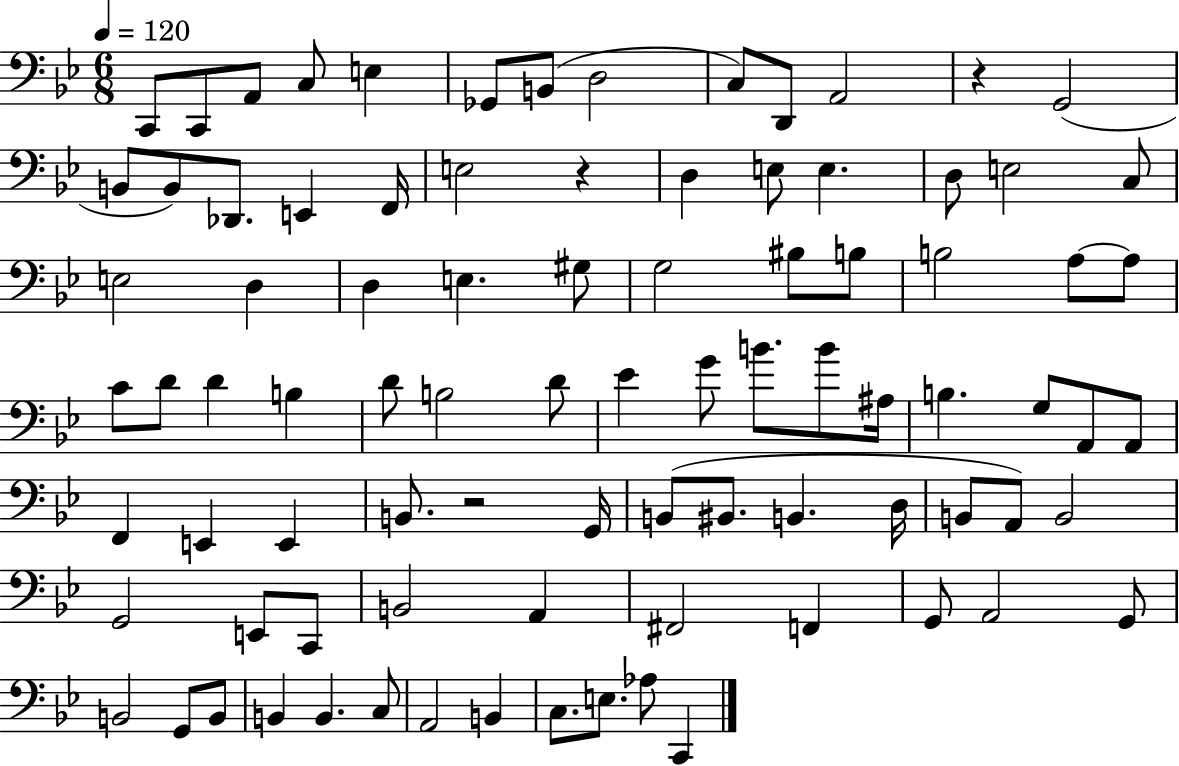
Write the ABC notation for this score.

X:1
T:
M:6/8
L:1/8
Q:1/4=120
K:Bb clef=bass
C,, C,, A,, C, =E,2 | _G,, (=B,, D,4 | C,) D,, A,,4 | z2 (G,,4 |
=B,, =B,,) _D,,3/2 =E,,2 F,,/2 | =E,4 z2 | D,2 =E, =E,3 | D, =E,4 C, |
=E,4 D,2 | D,2 =E,3 ^G, | G,4 ^B, =B, | =B,4 A,- A, |
C D D2 =B,2 | D =B,4 D | E2 G =B3/2 =B ^A,/2 | =B,3 G, A,, A,, |
F,,2 =E,,2 =E,,2 | =B,,3/2 z4 G,,/2 | (=B,, ^B,,3/2 =B,,3 D,/2 | =B,, A,,) =B,,4 |
G,,4 =E,, C,, | =B,,4 A,,2 | ^F,,4 =F,,2 | G,, A,,4 G,, |
=B,,4 G,, =B,, | =B,,2 =B,,3 C, | A,,4 =B,,2 | C,3/2 =E,3/2 _A, C,,2 |]